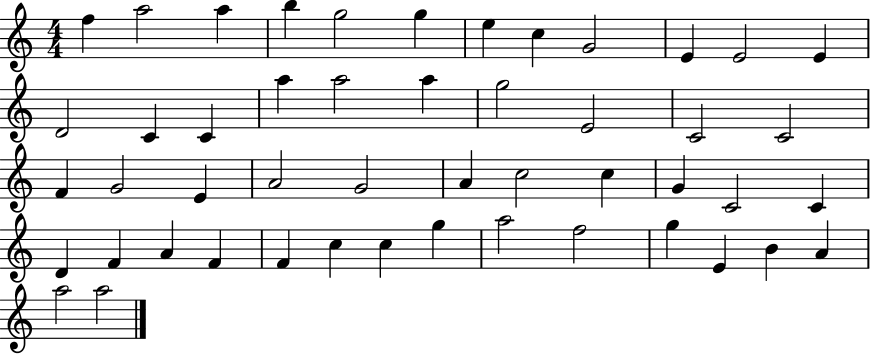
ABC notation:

X:1
T:
M:4/4
L:1/8
K:C
f2 a4 a2 | b2 g4 g2 | e2 c2 G4 | E2 E4 E2 |
D4 C2 C2 | a2 a4 a2 | g4 E4 | C4 C4 |
F2 G4 E2 | A4 G4 | A2 c4 c2 | G2 C4 C2 |
D2 F2 A2 F2 | F2 c2 c2 g2 | a4 f4 | g2 E2 B2 A2 |
a4 a4 |]